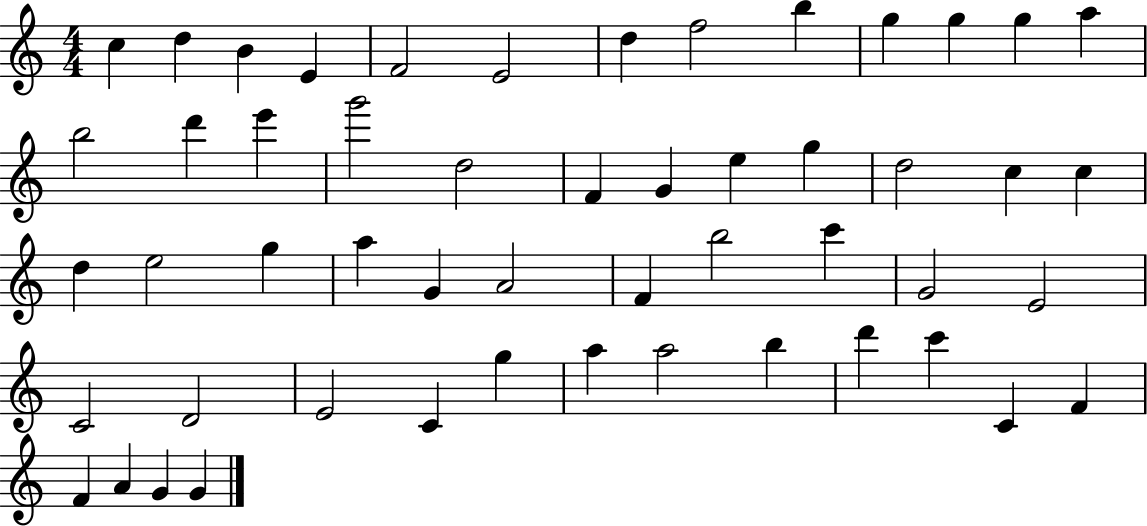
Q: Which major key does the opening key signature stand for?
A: C major